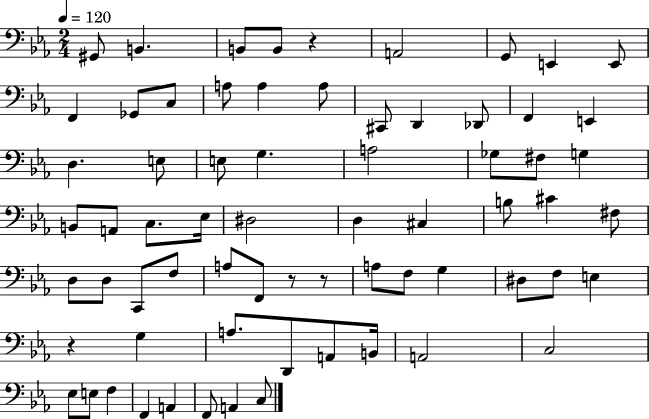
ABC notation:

X:1
T:
M:2/4
L:1/8
Q:1/4=120
K:Eb clef=bass
^G,, =B,,3 | =B,, =B,, z2 | =A,,4 | G,, =E,,2 =E,, |
F,,2 _G,, C, | =A, =A,2 =A, | ^C,, D,,2 _D,, | F,,2 =E,,2 |
D,3 =E, | =E, G,3 | =A,4 | _G, ^F, =G,2 |
=B,, =A,, C,3/2 E,/2 | ^D,4 | D,2 ^C,2 | =B, ^C2 ^F, |
D, D, C,, F, | =A, F,, z z | =A, F, G,2 | ^D, F, =E,2 |
z2 G,2 | =A,3/2 D,, =A,, =B,,/2 | =A,,4 | C,4 |
E, =E, F,2 | F,,2 =A,,2 | F,, =A,,2 C, |]